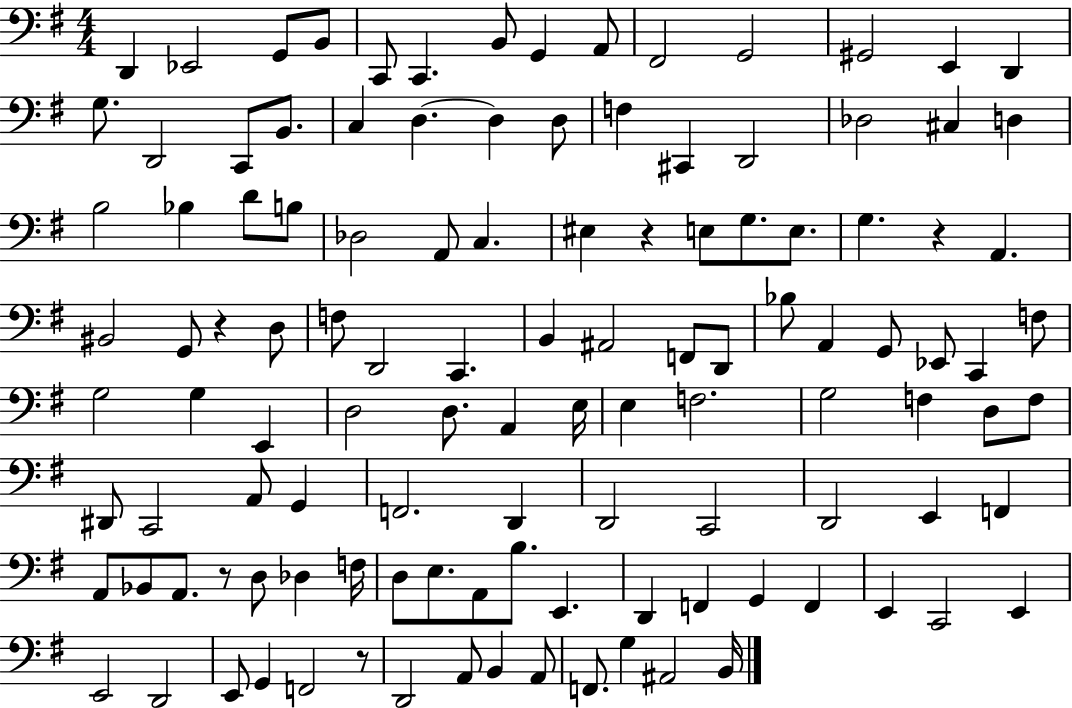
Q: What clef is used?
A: bass